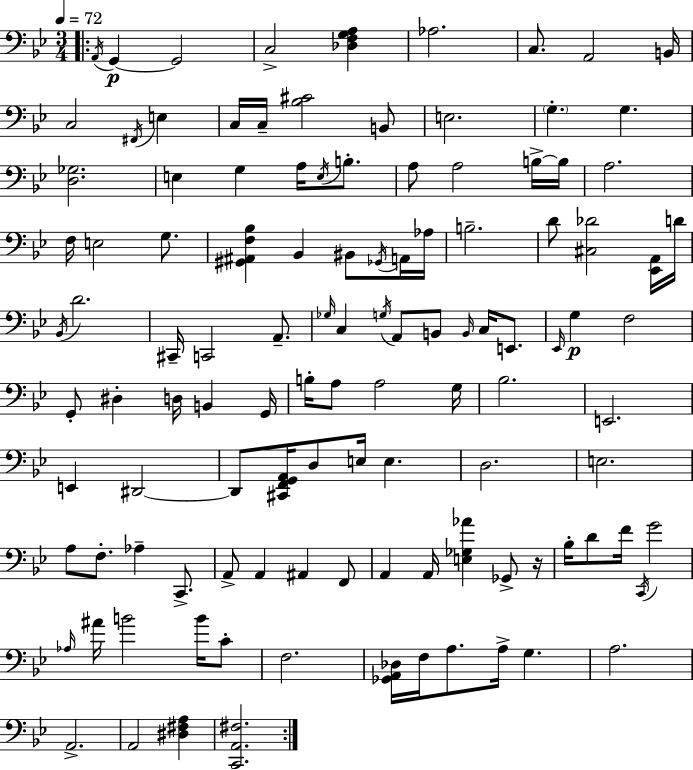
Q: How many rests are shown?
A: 1